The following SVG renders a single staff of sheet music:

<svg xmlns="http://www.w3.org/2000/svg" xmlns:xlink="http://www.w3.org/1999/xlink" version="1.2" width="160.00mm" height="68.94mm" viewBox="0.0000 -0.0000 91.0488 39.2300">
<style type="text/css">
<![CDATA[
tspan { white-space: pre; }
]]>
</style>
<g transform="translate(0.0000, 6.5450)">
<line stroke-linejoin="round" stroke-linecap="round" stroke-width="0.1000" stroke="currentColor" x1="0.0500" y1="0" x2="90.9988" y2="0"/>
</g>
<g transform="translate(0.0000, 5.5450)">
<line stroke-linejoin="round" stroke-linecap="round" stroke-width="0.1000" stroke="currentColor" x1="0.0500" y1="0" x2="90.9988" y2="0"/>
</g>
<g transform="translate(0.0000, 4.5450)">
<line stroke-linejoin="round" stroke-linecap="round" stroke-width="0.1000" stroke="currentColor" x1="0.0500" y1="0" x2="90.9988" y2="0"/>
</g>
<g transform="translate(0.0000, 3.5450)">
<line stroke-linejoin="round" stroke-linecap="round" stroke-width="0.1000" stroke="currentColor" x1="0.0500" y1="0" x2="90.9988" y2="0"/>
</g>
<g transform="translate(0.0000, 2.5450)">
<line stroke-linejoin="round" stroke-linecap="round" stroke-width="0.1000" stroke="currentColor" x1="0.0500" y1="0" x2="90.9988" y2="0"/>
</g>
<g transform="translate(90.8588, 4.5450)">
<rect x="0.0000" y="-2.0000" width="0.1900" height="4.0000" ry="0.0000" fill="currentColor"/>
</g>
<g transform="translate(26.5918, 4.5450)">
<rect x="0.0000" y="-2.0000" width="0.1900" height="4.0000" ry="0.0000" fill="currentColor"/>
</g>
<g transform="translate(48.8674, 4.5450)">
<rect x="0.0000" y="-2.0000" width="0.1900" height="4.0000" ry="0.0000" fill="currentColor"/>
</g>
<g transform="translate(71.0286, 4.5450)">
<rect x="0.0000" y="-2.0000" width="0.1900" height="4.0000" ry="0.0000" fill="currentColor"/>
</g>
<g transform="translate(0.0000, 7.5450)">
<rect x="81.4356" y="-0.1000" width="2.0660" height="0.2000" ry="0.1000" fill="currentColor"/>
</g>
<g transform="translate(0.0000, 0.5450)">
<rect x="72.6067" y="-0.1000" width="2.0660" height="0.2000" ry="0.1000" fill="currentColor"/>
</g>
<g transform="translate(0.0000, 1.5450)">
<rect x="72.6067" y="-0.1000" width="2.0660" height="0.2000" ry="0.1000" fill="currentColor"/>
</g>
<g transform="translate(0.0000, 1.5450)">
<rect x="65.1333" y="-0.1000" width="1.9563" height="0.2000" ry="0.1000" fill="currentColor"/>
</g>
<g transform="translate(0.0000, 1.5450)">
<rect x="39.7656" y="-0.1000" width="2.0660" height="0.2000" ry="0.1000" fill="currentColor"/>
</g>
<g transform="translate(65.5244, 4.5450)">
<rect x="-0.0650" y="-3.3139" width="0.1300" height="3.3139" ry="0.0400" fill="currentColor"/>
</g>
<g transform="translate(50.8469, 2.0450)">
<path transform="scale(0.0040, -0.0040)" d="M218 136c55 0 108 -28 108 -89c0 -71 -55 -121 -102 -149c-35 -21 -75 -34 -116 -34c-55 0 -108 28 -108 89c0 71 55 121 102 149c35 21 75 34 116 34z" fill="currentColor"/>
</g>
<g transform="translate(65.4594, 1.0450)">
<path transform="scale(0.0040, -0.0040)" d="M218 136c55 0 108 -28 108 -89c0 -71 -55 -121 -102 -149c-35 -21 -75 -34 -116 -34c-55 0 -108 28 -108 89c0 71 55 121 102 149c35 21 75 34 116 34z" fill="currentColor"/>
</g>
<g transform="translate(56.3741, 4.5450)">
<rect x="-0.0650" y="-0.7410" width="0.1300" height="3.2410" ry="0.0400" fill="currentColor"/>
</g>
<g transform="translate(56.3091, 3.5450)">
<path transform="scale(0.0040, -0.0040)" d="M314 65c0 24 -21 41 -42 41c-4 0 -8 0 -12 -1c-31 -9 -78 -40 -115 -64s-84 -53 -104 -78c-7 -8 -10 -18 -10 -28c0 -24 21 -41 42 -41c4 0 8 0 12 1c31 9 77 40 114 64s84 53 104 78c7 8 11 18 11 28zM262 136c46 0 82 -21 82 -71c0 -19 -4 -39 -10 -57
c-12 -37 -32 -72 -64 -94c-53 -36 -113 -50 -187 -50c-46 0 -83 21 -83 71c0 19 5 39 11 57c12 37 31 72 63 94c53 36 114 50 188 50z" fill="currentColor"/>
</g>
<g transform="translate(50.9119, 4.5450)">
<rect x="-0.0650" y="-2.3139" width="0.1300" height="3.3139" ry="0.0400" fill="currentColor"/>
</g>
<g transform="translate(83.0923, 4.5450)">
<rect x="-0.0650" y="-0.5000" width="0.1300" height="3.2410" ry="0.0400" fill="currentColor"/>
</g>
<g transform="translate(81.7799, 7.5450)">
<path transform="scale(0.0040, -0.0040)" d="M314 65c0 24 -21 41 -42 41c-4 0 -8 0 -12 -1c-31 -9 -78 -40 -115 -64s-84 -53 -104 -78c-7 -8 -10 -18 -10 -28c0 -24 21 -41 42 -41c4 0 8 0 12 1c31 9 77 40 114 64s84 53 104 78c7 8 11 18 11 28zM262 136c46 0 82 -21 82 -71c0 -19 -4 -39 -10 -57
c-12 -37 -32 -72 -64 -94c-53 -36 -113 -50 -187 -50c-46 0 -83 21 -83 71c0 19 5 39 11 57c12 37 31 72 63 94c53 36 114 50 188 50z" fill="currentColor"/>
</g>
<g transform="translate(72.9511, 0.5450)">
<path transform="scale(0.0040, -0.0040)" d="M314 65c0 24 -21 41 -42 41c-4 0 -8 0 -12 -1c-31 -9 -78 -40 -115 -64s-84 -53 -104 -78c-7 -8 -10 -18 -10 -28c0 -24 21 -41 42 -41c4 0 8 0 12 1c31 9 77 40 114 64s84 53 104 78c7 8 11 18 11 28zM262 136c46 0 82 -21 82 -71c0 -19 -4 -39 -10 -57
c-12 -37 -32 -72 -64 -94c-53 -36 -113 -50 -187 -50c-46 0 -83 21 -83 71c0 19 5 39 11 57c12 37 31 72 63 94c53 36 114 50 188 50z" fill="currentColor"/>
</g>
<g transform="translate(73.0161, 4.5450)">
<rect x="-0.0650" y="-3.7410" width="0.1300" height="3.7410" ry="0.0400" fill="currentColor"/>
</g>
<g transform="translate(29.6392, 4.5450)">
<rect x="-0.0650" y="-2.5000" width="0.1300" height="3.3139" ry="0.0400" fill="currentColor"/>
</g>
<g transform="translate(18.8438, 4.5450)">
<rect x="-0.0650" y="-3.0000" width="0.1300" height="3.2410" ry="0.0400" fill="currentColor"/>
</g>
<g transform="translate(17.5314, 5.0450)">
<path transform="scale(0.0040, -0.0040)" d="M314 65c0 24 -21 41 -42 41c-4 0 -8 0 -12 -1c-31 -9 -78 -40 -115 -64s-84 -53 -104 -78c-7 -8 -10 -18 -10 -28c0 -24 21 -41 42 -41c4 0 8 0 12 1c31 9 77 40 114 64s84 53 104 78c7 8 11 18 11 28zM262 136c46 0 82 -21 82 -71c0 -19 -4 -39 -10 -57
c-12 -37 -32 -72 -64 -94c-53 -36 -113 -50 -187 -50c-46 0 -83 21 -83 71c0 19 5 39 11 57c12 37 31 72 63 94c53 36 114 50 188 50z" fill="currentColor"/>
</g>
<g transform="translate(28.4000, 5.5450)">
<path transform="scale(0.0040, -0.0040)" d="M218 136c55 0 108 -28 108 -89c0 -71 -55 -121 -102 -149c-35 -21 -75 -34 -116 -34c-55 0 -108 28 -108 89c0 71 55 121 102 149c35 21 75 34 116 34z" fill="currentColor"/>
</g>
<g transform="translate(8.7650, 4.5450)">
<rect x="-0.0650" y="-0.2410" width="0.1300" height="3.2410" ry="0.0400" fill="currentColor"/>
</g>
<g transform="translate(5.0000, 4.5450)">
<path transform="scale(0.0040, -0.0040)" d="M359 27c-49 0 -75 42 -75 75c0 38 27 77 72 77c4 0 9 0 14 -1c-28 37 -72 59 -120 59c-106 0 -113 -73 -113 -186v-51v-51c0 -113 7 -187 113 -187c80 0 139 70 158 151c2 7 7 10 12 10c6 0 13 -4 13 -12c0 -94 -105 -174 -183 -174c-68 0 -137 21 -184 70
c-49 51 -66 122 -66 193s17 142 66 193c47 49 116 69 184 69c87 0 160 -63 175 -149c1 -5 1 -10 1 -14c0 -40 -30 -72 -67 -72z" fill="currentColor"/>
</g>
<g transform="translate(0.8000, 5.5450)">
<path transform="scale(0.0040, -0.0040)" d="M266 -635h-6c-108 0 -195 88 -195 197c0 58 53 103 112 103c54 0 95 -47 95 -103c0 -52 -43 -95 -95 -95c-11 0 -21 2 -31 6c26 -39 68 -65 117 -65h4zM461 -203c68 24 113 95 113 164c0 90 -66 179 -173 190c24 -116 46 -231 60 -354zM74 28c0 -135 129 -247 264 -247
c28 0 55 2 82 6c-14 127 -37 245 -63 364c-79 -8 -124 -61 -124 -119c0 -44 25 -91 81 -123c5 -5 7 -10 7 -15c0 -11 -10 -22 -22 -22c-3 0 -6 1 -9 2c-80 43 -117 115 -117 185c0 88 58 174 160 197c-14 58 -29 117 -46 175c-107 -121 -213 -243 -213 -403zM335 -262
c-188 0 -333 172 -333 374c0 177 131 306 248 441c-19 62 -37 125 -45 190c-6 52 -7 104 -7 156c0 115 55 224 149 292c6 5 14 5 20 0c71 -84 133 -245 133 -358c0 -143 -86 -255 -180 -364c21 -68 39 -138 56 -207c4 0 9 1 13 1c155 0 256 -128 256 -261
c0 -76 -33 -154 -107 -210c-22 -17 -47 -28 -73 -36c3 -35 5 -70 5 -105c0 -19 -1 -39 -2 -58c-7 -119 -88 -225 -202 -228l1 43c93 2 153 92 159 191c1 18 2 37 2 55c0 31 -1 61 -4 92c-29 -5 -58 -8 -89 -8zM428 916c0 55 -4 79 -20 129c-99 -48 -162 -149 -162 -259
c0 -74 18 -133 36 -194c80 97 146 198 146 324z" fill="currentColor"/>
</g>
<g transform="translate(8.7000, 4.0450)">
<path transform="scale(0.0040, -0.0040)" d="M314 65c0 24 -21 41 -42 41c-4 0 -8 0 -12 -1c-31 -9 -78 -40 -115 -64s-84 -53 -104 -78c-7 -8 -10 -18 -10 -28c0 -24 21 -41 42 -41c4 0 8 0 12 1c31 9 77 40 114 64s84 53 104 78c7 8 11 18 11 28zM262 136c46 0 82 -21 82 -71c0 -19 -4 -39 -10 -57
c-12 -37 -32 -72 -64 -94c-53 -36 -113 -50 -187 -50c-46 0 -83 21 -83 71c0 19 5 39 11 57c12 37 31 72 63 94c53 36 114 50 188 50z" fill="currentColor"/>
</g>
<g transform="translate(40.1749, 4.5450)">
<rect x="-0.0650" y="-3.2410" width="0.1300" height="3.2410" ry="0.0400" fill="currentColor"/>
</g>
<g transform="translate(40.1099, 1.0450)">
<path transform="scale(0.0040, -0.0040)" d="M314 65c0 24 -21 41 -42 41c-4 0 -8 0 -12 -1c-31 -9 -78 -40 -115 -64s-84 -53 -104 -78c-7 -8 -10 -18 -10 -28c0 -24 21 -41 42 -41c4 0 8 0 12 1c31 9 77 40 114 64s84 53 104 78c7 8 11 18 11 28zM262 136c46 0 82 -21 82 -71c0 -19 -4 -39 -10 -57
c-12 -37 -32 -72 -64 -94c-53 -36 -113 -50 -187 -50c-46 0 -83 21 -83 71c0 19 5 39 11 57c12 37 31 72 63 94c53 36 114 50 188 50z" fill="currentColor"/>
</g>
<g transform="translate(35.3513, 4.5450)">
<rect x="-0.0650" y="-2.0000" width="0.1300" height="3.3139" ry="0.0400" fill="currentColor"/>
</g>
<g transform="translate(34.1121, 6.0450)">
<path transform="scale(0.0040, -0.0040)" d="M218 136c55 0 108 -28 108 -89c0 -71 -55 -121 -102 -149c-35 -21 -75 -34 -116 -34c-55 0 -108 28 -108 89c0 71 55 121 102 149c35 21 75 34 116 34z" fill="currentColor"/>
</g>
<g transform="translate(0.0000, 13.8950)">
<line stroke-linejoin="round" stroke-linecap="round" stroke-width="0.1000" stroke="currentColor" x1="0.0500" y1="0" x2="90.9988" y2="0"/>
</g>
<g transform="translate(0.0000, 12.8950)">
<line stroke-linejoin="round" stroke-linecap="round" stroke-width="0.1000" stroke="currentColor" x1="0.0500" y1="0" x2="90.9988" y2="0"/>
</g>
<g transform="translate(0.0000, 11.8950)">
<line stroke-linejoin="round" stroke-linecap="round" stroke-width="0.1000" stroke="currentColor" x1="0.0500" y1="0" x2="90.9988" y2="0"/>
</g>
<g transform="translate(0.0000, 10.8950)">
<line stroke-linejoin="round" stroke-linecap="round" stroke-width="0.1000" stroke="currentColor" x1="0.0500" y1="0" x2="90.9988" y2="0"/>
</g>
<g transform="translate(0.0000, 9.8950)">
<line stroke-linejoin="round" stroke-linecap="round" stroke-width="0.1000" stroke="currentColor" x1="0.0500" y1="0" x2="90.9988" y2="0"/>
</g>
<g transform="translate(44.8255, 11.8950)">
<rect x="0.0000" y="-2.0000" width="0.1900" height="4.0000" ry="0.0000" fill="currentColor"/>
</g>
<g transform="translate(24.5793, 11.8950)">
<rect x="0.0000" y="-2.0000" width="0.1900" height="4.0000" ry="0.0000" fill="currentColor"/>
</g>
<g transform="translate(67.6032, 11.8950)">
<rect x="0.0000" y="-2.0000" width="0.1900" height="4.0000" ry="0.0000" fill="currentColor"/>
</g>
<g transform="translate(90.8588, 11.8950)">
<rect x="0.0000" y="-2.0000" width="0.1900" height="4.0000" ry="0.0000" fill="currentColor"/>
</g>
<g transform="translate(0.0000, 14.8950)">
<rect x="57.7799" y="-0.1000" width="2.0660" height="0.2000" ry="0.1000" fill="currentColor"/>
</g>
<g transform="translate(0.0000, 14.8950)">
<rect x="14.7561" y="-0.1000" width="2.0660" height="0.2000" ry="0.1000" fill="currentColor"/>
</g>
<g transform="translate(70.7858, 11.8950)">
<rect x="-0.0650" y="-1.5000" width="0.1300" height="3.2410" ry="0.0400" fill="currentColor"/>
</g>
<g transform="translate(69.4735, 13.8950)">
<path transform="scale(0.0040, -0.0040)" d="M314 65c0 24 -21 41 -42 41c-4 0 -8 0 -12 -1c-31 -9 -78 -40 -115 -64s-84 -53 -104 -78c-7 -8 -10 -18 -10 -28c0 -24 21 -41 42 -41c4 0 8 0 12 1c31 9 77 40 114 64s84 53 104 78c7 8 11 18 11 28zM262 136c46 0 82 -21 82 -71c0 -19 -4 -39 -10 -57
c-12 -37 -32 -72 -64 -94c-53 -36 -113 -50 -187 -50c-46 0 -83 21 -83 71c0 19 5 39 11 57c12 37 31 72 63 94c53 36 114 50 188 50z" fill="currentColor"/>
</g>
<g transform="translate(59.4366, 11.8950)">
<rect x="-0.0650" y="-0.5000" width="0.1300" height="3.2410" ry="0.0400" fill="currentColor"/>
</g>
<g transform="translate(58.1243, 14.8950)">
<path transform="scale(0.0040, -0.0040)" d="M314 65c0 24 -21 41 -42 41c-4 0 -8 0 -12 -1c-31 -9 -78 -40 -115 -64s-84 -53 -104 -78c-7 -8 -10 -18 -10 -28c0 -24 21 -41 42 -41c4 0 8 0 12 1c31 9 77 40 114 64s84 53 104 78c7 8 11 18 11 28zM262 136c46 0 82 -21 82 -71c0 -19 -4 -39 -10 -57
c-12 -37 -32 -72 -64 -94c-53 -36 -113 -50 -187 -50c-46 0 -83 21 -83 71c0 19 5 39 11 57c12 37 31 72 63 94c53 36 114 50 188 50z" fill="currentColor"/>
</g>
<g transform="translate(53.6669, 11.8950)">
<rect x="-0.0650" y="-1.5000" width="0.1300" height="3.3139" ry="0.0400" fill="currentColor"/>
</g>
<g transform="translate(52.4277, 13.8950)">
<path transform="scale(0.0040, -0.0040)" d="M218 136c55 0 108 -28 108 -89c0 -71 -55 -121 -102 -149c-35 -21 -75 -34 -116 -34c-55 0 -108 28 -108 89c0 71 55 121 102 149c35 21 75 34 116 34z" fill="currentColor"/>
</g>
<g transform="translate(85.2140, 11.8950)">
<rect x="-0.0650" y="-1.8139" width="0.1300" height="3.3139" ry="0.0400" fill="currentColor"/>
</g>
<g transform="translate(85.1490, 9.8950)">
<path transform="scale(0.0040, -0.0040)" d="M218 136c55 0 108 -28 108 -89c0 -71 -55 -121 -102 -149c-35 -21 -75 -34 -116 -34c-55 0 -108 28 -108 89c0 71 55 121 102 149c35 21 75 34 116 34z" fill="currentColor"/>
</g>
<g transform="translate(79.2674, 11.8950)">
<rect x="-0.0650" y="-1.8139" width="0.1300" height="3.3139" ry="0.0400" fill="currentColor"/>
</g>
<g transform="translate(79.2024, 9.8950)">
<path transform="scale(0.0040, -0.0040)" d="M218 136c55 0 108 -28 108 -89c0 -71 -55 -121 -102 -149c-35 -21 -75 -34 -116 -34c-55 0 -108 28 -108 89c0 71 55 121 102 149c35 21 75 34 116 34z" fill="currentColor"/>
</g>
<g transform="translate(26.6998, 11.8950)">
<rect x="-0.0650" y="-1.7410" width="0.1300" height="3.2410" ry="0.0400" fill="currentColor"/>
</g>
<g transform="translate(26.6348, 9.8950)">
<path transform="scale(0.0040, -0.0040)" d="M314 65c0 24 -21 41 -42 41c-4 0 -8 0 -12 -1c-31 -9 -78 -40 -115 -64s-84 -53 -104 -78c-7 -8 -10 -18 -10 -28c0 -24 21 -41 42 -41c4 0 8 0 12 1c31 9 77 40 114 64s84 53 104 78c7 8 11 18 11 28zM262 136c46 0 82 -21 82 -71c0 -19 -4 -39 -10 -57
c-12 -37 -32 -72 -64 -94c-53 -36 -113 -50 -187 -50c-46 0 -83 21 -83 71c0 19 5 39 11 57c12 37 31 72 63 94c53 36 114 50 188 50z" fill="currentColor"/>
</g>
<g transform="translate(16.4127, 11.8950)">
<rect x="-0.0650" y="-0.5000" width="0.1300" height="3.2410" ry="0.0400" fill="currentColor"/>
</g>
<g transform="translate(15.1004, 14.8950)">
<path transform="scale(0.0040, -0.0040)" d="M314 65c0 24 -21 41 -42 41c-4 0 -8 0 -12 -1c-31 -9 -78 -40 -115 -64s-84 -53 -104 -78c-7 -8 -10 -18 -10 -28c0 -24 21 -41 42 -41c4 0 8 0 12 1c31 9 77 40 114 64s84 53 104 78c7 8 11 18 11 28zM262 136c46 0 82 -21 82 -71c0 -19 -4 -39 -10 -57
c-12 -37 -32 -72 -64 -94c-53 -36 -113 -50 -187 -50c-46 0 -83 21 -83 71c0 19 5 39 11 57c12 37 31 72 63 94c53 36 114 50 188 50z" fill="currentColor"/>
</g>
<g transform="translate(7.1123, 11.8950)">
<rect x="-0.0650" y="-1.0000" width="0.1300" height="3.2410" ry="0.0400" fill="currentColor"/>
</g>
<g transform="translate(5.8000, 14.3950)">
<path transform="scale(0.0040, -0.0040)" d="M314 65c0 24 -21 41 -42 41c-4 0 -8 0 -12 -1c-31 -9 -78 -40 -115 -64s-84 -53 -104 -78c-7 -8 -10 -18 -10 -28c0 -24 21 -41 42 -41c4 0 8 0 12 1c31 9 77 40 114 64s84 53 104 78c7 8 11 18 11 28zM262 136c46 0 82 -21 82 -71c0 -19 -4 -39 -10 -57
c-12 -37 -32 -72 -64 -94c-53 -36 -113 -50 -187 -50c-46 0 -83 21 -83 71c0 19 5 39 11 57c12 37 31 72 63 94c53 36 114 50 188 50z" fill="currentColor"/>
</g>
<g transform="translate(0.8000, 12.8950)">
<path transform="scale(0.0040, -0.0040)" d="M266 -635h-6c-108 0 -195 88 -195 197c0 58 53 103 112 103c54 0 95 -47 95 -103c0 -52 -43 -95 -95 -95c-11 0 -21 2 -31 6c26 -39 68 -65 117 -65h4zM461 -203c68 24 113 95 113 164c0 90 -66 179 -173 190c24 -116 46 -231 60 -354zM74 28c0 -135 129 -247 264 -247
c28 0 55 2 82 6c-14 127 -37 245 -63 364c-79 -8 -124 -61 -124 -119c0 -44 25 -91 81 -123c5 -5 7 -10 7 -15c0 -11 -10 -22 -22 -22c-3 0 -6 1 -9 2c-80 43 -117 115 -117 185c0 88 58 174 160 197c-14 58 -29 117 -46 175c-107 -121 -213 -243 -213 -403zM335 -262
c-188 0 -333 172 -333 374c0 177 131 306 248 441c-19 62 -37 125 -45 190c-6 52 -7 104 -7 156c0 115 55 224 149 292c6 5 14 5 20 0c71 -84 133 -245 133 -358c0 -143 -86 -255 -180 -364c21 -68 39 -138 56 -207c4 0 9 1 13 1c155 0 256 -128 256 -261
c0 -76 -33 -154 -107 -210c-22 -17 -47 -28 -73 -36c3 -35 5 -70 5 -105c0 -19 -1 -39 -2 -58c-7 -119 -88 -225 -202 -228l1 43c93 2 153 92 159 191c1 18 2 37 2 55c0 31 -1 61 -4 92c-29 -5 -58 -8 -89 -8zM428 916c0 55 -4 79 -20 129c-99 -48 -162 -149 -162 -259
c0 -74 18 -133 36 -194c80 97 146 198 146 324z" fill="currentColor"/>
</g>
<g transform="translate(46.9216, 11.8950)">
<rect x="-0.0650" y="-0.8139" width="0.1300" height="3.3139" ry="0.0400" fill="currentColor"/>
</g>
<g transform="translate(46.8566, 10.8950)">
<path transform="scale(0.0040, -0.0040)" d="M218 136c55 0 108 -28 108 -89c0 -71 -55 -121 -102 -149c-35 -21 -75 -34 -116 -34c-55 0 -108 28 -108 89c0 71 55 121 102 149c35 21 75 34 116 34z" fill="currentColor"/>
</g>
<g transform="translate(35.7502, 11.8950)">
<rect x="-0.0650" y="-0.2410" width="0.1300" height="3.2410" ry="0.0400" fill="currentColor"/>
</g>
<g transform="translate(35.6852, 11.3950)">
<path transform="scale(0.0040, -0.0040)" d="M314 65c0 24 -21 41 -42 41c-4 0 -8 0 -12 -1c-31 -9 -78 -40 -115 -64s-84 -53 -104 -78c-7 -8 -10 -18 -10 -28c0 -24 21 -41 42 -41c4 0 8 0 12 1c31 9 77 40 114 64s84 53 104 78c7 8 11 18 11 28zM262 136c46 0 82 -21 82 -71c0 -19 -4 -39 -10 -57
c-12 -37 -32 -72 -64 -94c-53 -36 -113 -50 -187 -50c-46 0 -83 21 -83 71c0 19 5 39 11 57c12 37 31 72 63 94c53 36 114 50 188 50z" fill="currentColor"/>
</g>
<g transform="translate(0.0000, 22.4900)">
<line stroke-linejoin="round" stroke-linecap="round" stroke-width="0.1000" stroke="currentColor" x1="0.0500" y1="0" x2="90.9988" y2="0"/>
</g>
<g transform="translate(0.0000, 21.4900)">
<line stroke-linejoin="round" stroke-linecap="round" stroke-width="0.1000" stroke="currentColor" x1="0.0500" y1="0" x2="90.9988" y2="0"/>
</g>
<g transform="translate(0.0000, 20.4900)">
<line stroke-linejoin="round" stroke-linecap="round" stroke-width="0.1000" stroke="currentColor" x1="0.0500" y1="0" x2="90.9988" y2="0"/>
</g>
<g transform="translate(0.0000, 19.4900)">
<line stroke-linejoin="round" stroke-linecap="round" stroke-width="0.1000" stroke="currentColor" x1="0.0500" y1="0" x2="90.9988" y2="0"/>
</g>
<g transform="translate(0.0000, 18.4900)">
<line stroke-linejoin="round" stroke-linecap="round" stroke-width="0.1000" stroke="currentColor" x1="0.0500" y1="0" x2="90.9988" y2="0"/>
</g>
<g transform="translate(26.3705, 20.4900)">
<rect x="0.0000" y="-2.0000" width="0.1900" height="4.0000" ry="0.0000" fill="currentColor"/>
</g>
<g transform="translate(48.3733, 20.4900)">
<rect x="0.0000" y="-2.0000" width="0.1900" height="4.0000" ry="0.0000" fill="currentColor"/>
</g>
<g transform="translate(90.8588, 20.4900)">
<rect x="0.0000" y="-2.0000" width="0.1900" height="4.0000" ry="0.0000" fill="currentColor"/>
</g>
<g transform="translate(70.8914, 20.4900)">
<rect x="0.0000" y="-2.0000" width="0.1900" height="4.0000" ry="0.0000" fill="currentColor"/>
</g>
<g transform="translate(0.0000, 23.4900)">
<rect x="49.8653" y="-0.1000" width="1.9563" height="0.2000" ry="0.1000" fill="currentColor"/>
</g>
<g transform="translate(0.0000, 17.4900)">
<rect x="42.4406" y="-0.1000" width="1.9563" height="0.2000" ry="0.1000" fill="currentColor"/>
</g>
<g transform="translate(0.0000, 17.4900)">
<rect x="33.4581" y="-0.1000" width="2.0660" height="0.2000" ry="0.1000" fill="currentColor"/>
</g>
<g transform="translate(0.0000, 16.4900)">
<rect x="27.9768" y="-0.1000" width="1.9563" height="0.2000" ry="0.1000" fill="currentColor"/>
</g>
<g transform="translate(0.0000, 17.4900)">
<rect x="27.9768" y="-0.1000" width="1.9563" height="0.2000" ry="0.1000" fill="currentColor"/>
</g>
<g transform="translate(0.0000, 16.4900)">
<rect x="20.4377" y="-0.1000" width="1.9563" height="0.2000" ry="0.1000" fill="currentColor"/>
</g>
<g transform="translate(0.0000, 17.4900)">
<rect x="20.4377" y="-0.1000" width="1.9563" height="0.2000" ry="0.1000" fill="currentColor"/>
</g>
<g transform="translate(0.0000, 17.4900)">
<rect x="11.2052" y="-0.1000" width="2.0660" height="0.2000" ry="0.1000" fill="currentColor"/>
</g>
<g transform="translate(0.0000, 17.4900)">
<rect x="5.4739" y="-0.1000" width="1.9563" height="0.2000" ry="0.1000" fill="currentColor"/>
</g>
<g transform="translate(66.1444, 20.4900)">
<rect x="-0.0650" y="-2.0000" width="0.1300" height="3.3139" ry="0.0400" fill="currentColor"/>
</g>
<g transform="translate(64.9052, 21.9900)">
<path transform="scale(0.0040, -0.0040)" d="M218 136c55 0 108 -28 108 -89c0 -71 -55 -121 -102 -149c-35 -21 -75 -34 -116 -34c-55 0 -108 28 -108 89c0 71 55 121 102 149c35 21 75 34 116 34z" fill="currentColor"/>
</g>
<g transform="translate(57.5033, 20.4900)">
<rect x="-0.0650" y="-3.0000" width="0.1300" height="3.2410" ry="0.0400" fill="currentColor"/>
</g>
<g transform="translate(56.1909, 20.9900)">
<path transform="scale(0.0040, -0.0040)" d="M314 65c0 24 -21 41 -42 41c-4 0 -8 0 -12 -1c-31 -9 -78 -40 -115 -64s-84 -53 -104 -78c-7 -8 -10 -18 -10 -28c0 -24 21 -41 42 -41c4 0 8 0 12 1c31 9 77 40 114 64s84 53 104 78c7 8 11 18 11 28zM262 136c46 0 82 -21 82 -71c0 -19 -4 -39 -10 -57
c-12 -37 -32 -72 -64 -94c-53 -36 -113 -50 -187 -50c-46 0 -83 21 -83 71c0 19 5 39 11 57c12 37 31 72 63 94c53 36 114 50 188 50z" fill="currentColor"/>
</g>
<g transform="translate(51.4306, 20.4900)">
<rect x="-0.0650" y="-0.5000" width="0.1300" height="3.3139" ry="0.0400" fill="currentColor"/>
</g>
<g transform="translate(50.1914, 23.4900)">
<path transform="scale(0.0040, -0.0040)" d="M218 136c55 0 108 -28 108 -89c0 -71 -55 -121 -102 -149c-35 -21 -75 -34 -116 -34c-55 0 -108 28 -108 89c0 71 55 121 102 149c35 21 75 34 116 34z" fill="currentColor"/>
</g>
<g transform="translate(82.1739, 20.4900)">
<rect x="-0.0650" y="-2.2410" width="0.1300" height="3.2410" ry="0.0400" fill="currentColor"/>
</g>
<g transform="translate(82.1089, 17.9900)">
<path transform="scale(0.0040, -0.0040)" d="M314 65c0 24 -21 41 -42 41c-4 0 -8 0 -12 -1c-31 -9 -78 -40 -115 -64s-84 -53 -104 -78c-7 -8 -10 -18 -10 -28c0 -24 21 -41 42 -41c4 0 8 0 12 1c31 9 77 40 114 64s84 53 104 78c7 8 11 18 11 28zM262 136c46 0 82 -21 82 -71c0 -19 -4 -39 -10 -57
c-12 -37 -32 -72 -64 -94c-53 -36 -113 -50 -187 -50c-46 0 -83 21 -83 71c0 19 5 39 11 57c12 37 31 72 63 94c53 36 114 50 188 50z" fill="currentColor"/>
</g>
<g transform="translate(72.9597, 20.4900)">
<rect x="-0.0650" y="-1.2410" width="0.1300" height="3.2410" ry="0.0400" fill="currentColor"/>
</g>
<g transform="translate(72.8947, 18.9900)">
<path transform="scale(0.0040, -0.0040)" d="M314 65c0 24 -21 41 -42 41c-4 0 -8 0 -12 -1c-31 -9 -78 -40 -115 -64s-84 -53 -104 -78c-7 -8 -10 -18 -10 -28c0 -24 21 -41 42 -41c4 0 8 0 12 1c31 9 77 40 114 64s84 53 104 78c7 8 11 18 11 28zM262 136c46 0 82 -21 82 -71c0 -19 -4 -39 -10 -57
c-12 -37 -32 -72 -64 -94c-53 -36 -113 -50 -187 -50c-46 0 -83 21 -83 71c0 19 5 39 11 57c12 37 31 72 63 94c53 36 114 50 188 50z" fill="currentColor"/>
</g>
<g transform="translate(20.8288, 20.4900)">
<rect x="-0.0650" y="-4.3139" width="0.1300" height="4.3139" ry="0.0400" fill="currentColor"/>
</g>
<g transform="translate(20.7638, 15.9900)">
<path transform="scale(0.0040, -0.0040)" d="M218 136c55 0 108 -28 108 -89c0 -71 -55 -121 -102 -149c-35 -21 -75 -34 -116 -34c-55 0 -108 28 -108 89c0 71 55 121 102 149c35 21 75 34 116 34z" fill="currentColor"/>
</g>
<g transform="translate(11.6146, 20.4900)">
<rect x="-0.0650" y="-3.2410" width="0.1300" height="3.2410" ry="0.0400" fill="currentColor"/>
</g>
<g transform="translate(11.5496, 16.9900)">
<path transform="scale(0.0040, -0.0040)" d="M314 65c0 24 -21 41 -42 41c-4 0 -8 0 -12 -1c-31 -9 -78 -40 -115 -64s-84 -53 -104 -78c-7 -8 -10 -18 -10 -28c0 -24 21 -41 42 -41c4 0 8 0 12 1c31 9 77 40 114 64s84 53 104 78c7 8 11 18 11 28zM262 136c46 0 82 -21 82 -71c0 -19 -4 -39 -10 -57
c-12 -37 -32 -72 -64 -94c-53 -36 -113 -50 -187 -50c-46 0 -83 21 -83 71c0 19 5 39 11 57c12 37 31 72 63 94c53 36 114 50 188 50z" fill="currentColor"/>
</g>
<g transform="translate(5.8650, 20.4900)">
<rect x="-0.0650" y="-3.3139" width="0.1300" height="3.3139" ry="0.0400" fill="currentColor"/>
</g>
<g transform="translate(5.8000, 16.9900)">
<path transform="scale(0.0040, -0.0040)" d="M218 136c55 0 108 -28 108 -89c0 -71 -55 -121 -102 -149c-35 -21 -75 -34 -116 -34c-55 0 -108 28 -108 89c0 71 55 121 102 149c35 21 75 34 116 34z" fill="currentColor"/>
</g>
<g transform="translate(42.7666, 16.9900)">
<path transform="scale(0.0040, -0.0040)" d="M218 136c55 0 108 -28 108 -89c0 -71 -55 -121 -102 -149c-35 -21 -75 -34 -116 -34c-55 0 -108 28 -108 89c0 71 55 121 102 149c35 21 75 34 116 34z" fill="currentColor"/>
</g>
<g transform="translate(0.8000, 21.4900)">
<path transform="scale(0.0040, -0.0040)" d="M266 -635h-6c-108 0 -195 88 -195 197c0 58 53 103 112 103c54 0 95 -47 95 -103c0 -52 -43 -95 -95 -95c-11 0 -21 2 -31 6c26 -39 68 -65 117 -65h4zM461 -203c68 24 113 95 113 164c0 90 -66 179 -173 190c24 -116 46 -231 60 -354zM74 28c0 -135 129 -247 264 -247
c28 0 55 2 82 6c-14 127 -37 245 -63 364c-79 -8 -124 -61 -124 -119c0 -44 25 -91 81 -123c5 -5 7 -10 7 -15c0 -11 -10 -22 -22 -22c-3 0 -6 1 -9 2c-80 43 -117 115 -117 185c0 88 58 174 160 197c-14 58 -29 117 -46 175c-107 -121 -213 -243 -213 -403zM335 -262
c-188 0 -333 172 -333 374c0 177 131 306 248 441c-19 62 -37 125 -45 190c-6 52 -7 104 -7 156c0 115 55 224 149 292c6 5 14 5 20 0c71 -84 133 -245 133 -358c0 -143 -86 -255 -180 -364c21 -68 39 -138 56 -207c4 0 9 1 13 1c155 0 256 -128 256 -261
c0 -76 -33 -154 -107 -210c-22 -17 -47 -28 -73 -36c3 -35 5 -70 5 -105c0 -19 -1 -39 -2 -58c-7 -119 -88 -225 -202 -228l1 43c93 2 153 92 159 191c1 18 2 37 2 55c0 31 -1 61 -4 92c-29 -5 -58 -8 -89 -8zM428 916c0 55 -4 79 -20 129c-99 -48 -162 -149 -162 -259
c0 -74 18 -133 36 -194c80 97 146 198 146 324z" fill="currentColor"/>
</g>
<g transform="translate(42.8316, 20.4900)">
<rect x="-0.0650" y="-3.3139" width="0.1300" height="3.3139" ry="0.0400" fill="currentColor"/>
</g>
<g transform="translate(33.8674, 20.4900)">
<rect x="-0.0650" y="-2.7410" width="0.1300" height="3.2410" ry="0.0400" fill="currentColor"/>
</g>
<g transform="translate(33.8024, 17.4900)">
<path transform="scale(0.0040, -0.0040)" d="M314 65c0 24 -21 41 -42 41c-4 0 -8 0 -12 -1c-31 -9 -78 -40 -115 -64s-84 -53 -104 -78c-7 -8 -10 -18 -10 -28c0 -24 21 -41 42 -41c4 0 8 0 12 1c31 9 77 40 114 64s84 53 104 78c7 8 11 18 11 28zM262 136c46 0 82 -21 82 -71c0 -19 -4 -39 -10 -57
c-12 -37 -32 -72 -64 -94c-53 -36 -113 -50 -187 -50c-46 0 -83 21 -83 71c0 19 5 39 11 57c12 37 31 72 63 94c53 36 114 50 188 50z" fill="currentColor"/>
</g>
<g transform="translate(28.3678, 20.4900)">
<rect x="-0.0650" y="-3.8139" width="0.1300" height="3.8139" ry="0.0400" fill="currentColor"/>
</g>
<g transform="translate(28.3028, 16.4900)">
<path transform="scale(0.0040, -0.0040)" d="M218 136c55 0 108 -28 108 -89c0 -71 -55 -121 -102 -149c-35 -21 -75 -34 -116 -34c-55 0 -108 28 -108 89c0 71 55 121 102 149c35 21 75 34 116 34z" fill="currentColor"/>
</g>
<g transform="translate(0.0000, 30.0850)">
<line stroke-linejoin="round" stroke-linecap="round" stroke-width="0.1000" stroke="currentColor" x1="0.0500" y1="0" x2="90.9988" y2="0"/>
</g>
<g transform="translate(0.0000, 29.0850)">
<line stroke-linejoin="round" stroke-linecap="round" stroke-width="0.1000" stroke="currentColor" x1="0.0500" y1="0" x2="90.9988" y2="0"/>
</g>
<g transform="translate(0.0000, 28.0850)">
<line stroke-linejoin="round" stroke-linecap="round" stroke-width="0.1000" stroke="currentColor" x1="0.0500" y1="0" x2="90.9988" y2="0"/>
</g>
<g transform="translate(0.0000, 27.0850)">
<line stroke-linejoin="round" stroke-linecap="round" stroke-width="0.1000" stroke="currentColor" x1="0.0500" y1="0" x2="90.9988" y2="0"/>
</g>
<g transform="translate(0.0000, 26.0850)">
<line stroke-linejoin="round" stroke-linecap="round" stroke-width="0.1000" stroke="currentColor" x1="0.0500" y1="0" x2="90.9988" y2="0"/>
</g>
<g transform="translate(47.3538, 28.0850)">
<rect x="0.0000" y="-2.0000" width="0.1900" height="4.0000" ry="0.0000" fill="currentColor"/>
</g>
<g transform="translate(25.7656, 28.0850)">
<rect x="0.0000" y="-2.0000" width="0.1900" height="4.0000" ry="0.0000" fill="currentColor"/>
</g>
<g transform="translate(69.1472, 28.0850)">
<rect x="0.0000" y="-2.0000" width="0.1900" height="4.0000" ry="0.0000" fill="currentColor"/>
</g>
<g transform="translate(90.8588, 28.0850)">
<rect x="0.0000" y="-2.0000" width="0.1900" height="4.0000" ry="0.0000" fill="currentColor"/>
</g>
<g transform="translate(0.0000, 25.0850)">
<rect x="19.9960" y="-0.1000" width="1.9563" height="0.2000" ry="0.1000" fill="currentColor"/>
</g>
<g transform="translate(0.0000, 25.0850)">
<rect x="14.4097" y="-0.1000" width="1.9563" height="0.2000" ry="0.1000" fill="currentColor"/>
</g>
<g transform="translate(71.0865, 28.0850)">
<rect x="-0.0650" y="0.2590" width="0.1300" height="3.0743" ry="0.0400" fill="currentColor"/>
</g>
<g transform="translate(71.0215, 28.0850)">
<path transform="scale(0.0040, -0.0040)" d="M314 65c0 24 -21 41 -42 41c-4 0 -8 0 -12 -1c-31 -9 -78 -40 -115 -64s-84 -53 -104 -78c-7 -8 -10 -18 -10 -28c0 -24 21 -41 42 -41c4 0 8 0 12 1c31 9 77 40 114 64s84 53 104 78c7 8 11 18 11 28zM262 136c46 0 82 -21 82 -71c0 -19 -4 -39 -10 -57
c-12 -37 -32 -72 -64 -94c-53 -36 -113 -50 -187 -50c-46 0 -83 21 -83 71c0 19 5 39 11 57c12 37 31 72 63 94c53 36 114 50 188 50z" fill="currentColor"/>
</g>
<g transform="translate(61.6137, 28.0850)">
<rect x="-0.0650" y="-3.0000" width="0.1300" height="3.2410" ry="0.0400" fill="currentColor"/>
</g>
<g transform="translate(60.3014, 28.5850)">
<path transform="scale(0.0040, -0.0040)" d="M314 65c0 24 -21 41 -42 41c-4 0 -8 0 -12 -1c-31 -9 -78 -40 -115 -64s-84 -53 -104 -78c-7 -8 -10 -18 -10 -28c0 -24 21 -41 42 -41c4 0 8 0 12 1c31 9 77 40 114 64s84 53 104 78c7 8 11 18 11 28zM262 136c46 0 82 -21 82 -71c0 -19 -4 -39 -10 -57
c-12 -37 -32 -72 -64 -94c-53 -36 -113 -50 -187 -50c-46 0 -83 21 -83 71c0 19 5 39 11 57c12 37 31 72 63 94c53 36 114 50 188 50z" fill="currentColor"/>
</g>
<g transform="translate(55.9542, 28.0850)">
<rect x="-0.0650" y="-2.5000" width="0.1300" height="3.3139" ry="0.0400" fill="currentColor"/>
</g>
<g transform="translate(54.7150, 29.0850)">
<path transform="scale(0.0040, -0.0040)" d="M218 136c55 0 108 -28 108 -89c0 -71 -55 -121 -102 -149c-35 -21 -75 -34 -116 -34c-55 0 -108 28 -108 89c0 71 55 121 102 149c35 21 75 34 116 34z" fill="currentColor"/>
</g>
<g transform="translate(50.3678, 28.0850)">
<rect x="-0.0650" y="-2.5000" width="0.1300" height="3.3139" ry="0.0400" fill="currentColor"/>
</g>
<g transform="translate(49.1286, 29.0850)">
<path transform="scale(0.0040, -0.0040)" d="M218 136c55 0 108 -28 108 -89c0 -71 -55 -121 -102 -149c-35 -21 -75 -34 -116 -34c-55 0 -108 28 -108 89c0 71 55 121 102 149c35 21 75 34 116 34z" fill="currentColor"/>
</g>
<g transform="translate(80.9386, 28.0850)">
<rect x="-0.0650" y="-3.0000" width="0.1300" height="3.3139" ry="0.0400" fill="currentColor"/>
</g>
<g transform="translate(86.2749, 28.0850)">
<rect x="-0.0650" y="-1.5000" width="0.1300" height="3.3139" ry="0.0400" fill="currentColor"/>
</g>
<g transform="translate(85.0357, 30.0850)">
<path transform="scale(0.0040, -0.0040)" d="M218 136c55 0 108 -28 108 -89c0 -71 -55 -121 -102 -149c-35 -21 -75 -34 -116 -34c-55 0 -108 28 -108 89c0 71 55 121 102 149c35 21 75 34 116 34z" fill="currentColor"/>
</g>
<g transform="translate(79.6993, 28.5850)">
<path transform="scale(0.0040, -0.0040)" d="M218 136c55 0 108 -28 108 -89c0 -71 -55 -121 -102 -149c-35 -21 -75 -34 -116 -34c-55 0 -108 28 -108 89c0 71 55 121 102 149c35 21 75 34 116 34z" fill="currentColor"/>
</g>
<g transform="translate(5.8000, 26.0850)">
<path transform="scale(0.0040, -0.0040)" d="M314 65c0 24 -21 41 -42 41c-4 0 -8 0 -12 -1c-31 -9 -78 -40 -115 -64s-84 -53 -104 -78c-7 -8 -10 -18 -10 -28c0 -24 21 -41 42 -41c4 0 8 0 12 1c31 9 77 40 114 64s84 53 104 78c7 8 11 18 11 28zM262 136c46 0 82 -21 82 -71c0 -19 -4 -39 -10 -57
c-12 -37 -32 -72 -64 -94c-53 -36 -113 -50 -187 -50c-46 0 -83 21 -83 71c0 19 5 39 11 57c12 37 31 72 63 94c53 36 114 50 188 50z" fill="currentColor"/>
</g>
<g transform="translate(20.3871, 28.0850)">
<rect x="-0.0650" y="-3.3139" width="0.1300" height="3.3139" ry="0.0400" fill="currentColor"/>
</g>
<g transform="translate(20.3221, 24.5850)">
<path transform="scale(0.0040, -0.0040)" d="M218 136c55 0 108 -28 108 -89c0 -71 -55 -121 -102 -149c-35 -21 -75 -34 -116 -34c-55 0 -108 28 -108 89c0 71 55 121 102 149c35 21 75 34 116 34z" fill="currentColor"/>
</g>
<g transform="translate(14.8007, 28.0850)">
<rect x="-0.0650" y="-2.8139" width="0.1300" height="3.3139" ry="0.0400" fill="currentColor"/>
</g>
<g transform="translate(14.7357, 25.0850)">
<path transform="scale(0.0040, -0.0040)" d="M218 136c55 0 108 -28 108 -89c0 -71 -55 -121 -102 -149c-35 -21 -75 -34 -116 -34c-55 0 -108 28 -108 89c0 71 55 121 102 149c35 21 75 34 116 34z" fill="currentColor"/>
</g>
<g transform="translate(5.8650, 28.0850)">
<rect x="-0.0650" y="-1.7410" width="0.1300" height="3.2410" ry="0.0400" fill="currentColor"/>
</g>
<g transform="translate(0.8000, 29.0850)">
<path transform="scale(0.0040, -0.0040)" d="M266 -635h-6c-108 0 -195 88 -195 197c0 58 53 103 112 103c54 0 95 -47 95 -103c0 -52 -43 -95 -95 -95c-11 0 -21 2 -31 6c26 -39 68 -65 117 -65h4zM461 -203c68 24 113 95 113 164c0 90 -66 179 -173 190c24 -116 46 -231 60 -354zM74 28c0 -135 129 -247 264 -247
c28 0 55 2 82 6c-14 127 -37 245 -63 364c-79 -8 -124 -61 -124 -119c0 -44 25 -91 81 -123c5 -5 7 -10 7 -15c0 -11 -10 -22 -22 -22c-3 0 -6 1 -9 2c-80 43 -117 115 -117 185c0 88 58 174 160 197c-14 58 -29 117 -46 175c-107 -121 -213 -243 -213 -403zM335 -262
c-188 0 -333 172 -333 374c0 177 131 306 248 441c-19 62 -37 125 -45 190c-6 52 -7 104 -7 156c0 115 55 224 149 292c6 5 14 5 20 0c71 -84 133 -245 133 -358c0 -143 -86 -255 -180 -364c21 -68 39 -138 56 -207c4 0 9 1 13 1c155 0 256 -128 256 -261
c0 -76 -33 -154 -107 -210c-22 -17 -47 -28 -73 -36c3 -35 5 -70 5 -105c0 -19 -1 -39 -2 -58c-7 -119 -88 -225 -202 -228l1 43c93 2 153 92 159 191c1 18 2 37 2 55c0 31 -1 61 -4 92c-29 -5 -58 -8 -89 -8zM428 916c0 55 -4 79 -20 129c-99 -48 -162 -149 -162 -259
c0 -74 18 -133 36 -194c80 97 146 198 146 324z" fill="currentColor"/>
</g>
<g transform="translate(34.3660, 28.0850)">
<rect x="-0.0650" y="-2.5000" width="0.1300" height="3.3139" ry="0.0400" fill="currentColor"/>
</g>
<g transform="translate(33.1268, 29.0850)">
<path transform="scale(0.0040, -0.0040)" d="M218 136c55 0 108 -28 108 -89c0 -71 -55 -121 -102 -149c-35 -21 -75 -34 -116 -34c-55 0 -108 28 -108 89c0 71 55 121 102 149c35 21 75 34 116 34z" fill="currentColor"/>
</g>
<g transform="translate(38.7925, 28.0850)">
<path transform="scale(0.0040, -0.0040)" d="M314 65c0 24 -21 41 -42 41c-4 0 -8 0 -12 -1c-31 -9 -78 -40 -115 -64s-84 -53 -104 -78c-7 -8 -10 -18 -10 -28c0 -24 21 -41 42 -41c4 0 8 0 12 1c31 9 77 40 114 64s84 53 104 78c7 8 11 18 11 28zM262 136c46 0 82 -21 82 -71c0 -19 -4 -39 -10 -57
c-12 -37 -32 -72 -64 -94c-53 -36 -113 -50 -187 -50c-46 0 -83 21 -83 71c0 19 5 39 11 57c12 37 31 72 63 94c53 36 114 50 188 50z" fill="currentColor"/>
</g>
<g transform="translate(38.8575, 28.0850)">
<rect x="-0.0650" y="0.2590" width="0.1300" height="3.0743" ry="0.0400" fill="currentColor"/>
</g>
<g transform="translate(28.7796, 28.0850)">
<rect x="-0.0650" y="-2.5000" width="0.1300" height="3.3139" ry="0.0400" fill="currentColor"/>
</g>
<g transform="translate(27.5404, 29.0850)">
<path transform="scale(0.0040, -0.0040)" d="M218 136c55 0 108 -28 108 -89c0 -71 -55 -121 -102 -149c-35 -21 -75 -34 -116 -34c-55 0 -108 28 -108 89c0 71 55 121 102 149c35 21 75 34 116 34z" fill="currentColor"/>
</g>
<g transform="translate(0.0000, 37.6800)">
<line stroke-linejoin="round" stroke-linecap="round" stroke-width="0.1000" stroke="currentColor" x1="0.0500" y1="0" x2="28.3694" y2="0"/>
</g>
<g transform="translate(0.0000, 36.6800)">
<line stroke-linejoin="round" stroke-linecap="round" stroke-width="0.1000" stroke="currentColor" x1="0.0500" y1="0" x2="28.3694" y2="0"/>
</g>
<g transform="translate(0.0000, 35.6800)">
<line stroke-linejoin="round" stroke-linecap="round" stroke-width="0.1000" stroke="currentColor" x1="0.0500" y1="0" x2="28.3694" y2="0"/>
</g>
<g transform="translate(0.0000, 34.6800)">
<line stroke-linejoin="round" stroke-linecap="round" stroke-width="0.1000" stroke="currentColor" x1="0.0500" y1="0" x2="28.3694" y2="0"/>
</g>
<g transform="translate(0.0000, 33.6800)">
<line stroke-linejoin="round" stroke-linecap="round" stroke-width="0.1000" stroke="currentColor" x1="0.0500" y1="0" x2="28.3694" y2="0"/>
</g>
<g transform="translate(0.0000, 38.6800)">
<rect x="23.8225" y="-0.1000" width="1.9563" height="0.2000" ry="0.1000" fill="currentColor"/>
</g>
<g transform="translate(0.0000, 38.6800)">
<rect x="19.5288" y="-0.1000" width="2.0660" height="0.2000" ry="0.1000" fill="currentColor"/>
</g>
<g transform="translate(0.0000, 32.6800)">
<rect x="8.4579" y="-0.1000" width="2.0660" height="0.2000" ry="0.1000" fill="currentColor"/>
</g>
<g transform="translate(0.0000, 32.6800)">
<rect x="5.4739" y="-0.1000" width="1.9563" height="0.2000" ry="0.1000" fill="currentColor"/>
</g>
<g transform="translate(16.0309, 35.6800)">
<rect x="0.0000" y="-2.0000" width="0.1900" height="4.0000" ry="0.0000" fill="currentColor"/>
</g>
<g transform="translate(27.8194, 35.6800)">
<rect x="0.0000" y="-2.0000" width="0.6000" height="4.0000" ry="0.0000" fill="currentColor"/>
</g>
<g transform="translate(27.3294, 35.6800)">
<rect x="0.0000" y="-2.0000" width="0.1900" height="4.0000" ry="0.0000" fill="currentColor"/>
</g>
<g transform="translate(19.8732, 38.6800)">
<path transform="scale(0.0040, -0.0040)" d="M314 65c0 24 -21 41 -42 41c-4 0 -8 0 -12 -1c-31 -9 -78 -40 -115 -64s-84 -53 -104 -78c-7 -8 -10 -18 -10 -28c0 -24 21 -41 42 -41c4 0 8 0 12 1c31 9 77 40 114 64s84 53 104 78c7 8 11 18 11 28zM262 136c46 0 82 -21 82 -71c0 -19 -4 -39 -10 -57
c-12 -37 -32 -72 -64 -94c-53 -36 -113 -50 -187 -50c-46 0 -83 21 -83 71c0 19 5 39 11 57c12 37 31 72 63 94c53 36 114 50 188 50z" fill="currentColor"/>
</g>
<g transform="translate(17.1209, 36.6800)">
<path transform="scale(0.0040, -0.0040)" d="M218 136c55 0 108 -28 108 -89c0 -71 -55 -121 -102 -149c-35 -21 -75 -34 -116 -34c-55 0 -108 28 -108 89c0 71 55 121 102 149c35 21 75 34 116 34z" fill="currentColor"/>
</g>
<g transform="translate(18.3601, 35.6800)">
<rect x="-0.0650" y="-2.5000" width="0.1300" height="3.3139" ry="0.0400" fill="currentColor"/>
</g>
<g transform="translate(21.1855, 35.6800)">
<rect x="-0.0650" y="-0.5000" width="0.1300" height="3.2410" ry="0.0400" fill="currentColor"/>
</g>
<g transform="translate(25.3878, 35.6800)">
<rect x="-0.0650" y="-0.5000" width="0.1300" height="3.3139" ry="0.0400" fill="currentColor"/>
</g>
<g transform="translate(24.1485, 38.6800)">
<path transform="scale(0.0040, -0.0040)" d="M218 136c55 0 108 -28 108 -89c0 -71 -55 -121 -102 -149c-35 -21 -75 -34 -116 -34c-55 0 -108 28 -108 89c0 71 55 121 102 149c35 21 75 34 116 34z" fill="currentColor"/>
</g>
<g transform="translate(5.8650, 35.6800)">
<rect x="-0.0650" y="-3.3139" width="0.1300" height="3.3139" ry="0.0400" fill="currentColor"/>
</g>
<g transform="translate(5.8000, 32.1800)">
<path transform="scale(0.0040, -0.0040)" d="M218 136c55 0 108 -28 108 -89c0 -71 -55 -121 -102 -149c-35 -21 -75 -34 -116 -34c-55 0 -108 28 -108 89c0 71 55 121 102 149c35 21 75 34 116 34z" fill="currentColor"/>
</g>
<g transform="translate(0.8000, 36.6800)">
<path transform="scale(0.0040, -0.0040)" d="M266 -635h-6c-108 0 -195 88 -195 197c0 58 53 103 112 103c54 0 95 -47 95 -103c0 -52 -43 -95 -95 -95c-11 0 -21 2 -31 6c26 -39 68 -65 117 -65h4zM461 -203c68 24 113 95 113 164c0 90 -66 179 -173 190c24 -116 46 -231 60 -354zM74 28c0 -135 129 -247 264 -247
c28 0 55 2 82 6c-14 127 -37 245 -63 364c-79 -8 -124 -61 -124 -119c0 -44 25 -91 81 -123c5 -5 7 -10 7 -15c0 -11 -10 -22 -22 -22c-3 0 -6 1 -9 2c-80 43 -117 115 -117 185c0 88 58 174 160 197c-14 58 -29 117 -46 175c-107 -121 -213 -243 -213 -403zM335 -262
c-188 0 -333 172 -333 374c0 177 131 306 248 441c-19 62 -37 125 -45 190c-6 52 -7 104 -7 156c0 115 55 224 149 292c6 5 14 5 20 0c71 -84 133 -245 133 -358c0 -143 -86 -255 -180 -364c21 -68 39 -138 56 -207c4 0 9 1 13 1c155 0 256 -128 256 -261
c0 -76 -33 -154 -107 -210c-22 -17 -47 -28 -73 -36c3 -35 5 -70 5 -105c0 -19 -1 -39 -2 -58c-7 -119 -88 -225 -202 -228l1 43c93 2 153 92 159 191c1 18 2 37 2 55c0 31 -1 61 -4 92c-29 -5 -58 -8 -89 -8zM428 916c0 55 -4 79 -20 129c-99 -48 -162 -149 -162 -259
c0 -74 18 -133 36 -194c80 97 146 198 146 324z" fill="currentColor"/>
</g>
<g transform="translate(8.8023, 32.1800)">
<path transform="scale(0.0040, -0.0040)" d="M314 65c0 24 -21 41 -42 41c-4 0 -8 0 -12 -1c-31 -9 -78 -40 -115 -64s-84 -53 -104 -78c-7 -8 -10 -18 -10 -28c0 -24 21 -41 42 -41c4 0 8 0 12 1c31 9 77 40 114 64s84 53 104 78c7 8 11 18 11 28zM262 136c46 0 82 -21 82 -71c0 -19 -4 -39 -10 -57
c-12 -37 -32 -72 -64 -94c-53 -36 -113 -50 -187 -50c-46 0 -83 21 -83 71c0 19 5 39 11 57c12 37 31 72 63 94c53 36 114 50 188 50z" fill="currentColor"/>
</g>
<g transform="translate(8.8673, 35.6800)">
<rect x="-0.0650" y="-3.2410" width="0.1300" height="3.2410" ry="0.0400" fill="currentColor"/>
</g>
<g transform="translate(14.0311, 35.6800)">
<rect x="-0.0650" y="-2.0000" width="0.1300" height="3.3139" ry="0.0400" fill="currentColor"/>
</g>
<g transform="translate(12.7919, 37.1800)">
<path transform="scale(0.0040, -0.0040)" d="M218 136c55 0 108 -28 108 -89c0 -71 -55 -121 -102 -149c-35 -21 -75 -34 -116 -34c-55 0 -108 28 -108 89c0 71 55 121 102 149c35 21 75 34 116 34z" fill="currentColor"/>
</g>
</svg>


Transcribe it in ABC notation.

X:1
T:
M:C
L:1/8
K:C
c4 A4 | G2 F2 b4 | g2 d4 b2 | c'4 C4 |
D4 C4 | f4 c4 | d2 E2 C4 | E4 f2 f2 |
b2 b4 d'2 | c'2 a4 b2 | C2 A4 F2 | e4 g4 |
f4 a2 b2 | G2 G2 B4 | G2 G2 A4 | B4 A2 E2 |
b2 b4 F2 | G2 C4 C2 |]